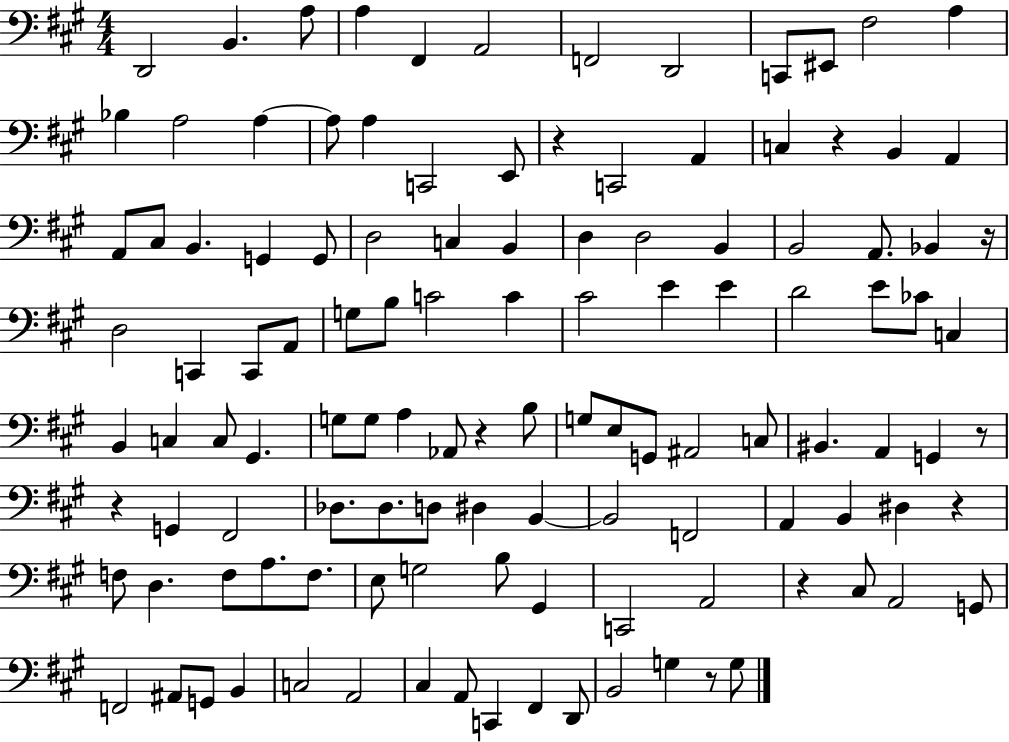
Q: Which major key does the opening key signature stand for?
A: A major